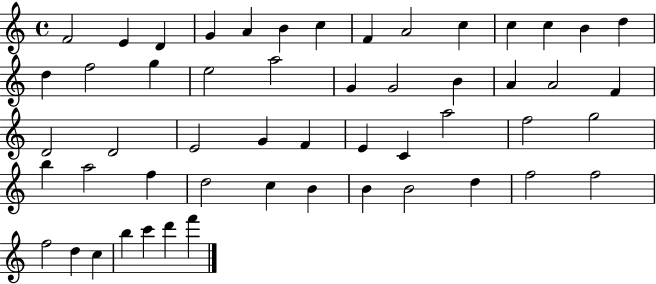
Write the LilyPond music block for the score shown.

{
  \clef treble
  \time 4/4
  \defaultTimeSignature
  \key c \major
  f'2 e'4 d'4 | g'4 a'4 b'4 c''4 | f'4 a'2 c''4 | c''4 c''4 b'4 d''4 | \break d''4 f''2 g''4 | e''2 a''2 | g'4 g'2 b'4 | a'4 a'2 f'4 | \break d'2 d'2 | e'2 g'4 f'4 | e'4 c'4 a''2 | f''2 g''2 | \break b''4 a''2 f''4 | d''2 c''4 b'4 | b'4 b'2 d''4 | f''2 f''2 | \break f''2 d''4 c''4 | b''4 c'''4 d'''4 f'''4 | \bar "|."
}